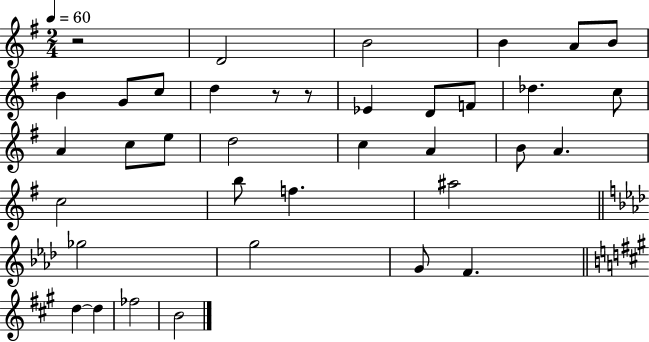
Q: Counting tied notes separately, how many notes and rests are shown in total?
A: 37